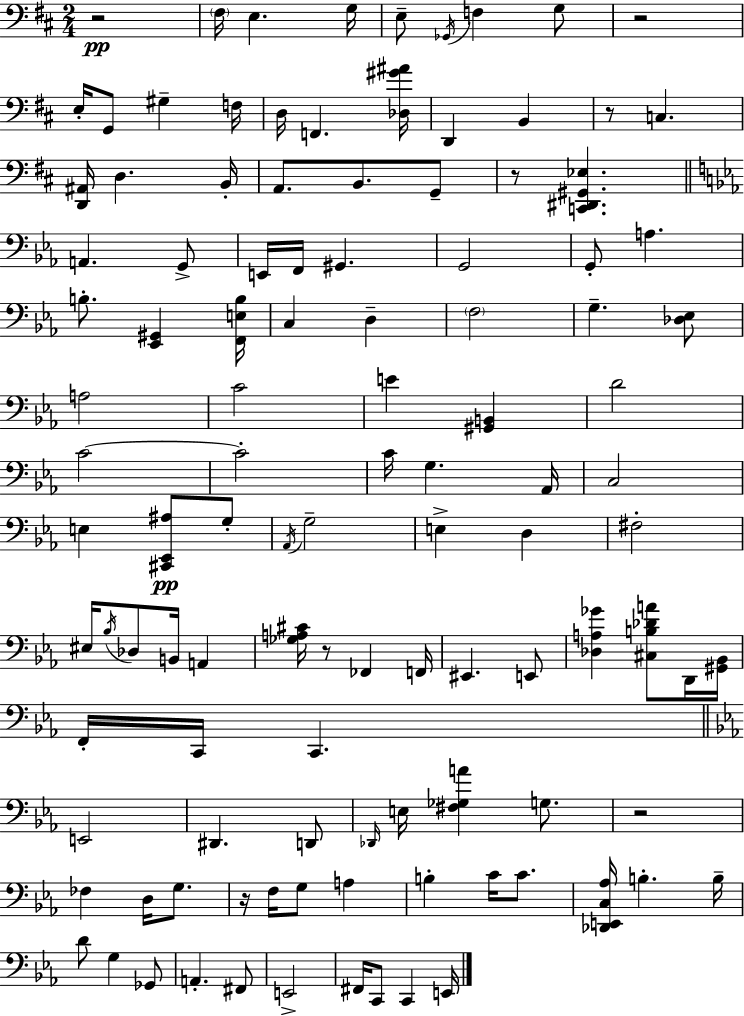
X:1
T:
M:2/4
L:1/8
K:D clef=bass
!pp!z4 | F,/2 E,3 G,/2 | !tenuto!E, {/_G,,/2} =F,2 =G, | z4 |
.E,/2 G,, !tenuto!^G,2 =F,/2 | D,/2 =F,,3 [_D,^G^A]/2 | D,,2 B,,2 | z =C,3 |
[D,,^A,,]/2 D,3 .B,,/2 | A,,3/2 B,,3/2 !tenuto!G,, | z [=C,,^D,,^G,,_E,]3 ||
K:Cm clef=bass
=A,,3 !accent!G,, | =E,,/2 F,,/2 ^G,,3 | G,,4 | .G,, =A,3 |
.=B,3/2 [E,,^G,,]2 [F,,=E,=B,]/2 | C,2 !tenuto!D,2 | F,4 | !tenuto!G,3 [_D,E,] |
=A,4 | C4 | =E2 [^G,,=B,,]2 | D4 |
C4- | .C4 | C/2 G,3 A,,/2 | C,4 |
=E,2 !pp![^C,,_E,,^A,] .G, | {/A,,/2} !tenuto!G,4 | !accent!=E,2 D,2 | .^F,4 |
^E,/2 {/B,/2} _D, =B,,/2 =A,,2 | [_G,=A,^C]/2 z _F,,2 =F,,/2 | ^E,,3 =E,, | [_D,=A,_G]2 [^C,=B,_D=A] =D,,/2 [^G,,_B,,]/2 |
.F,,/2 C,,/2 C,,3 ||
K:Eb clef=bass
=E,,4 | ^D,,3 =D,, | {_D,,/2} =E,/2 [^F,_G,=A]2 =G,3/2 | z4 |
_F,2 D,/2 G,3/2 | z/2 F,/2 G, =A,2 | .=B,2 C/2 C3/2 | [_D,,=E,,C,A,]/2 .=B,3 !tenuto!=B,/2 |
D G,2 _G,, | .=A,,3 ^F,, | !accent!=E,,4 | ^F,,/2 C,, C,,2 =E,,/2 |]